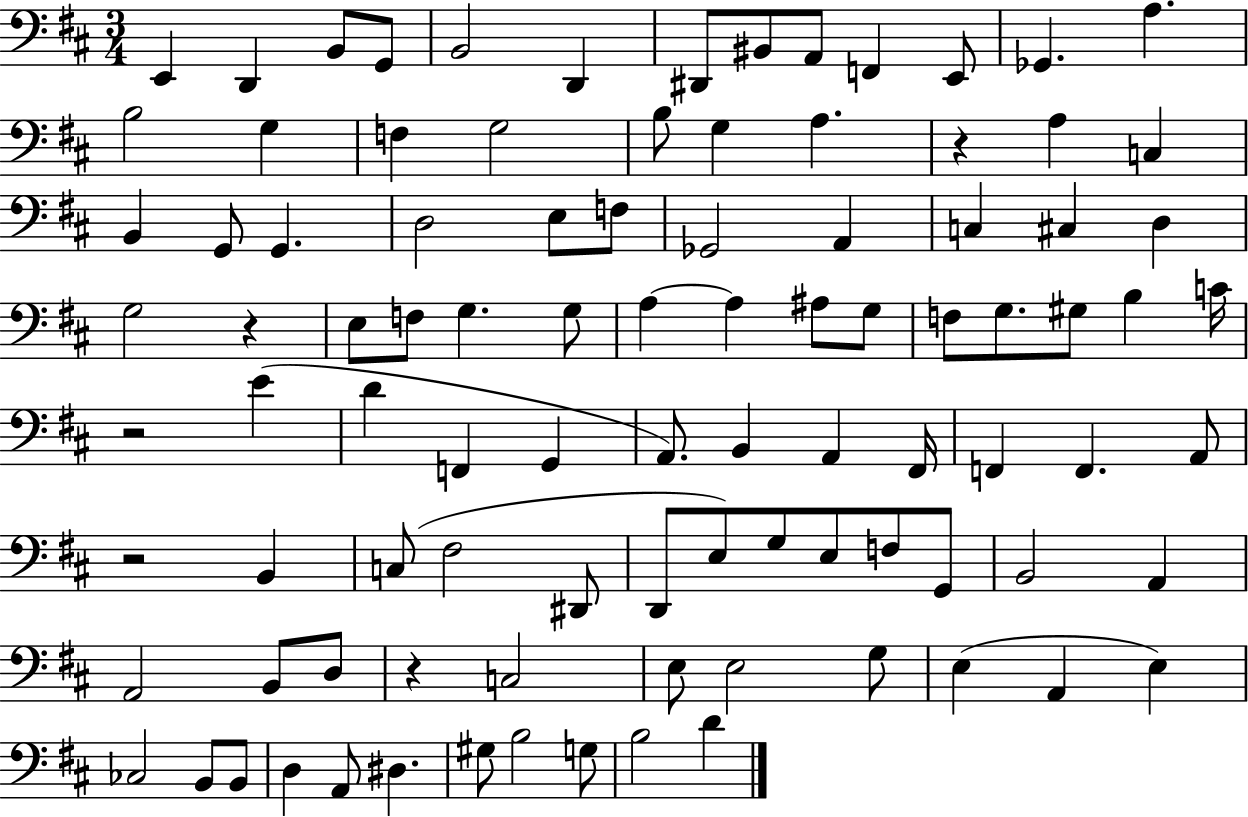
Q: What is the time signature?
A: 3/4